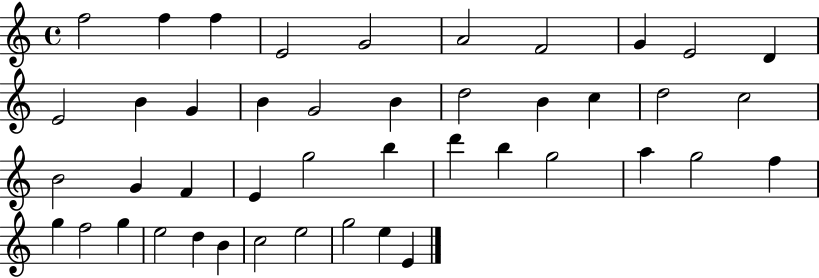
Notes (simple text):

F5/h F5/q F5/q E4/h G4/h A4/h F4/h G4/q E4/h D4/q E4/h B4/q G4/q B4/q G4/h B4/q D5/h B4/q C5/q D5/h C5/h B4/h G4/q F4/q E4/q G5/h B5/q D6/q B5/q G5/h A5/q G5/h F5/q G5/q F5/h G5/q E5/h D5/q B4/q C5/h E5/h G5/h E5/q E4/q